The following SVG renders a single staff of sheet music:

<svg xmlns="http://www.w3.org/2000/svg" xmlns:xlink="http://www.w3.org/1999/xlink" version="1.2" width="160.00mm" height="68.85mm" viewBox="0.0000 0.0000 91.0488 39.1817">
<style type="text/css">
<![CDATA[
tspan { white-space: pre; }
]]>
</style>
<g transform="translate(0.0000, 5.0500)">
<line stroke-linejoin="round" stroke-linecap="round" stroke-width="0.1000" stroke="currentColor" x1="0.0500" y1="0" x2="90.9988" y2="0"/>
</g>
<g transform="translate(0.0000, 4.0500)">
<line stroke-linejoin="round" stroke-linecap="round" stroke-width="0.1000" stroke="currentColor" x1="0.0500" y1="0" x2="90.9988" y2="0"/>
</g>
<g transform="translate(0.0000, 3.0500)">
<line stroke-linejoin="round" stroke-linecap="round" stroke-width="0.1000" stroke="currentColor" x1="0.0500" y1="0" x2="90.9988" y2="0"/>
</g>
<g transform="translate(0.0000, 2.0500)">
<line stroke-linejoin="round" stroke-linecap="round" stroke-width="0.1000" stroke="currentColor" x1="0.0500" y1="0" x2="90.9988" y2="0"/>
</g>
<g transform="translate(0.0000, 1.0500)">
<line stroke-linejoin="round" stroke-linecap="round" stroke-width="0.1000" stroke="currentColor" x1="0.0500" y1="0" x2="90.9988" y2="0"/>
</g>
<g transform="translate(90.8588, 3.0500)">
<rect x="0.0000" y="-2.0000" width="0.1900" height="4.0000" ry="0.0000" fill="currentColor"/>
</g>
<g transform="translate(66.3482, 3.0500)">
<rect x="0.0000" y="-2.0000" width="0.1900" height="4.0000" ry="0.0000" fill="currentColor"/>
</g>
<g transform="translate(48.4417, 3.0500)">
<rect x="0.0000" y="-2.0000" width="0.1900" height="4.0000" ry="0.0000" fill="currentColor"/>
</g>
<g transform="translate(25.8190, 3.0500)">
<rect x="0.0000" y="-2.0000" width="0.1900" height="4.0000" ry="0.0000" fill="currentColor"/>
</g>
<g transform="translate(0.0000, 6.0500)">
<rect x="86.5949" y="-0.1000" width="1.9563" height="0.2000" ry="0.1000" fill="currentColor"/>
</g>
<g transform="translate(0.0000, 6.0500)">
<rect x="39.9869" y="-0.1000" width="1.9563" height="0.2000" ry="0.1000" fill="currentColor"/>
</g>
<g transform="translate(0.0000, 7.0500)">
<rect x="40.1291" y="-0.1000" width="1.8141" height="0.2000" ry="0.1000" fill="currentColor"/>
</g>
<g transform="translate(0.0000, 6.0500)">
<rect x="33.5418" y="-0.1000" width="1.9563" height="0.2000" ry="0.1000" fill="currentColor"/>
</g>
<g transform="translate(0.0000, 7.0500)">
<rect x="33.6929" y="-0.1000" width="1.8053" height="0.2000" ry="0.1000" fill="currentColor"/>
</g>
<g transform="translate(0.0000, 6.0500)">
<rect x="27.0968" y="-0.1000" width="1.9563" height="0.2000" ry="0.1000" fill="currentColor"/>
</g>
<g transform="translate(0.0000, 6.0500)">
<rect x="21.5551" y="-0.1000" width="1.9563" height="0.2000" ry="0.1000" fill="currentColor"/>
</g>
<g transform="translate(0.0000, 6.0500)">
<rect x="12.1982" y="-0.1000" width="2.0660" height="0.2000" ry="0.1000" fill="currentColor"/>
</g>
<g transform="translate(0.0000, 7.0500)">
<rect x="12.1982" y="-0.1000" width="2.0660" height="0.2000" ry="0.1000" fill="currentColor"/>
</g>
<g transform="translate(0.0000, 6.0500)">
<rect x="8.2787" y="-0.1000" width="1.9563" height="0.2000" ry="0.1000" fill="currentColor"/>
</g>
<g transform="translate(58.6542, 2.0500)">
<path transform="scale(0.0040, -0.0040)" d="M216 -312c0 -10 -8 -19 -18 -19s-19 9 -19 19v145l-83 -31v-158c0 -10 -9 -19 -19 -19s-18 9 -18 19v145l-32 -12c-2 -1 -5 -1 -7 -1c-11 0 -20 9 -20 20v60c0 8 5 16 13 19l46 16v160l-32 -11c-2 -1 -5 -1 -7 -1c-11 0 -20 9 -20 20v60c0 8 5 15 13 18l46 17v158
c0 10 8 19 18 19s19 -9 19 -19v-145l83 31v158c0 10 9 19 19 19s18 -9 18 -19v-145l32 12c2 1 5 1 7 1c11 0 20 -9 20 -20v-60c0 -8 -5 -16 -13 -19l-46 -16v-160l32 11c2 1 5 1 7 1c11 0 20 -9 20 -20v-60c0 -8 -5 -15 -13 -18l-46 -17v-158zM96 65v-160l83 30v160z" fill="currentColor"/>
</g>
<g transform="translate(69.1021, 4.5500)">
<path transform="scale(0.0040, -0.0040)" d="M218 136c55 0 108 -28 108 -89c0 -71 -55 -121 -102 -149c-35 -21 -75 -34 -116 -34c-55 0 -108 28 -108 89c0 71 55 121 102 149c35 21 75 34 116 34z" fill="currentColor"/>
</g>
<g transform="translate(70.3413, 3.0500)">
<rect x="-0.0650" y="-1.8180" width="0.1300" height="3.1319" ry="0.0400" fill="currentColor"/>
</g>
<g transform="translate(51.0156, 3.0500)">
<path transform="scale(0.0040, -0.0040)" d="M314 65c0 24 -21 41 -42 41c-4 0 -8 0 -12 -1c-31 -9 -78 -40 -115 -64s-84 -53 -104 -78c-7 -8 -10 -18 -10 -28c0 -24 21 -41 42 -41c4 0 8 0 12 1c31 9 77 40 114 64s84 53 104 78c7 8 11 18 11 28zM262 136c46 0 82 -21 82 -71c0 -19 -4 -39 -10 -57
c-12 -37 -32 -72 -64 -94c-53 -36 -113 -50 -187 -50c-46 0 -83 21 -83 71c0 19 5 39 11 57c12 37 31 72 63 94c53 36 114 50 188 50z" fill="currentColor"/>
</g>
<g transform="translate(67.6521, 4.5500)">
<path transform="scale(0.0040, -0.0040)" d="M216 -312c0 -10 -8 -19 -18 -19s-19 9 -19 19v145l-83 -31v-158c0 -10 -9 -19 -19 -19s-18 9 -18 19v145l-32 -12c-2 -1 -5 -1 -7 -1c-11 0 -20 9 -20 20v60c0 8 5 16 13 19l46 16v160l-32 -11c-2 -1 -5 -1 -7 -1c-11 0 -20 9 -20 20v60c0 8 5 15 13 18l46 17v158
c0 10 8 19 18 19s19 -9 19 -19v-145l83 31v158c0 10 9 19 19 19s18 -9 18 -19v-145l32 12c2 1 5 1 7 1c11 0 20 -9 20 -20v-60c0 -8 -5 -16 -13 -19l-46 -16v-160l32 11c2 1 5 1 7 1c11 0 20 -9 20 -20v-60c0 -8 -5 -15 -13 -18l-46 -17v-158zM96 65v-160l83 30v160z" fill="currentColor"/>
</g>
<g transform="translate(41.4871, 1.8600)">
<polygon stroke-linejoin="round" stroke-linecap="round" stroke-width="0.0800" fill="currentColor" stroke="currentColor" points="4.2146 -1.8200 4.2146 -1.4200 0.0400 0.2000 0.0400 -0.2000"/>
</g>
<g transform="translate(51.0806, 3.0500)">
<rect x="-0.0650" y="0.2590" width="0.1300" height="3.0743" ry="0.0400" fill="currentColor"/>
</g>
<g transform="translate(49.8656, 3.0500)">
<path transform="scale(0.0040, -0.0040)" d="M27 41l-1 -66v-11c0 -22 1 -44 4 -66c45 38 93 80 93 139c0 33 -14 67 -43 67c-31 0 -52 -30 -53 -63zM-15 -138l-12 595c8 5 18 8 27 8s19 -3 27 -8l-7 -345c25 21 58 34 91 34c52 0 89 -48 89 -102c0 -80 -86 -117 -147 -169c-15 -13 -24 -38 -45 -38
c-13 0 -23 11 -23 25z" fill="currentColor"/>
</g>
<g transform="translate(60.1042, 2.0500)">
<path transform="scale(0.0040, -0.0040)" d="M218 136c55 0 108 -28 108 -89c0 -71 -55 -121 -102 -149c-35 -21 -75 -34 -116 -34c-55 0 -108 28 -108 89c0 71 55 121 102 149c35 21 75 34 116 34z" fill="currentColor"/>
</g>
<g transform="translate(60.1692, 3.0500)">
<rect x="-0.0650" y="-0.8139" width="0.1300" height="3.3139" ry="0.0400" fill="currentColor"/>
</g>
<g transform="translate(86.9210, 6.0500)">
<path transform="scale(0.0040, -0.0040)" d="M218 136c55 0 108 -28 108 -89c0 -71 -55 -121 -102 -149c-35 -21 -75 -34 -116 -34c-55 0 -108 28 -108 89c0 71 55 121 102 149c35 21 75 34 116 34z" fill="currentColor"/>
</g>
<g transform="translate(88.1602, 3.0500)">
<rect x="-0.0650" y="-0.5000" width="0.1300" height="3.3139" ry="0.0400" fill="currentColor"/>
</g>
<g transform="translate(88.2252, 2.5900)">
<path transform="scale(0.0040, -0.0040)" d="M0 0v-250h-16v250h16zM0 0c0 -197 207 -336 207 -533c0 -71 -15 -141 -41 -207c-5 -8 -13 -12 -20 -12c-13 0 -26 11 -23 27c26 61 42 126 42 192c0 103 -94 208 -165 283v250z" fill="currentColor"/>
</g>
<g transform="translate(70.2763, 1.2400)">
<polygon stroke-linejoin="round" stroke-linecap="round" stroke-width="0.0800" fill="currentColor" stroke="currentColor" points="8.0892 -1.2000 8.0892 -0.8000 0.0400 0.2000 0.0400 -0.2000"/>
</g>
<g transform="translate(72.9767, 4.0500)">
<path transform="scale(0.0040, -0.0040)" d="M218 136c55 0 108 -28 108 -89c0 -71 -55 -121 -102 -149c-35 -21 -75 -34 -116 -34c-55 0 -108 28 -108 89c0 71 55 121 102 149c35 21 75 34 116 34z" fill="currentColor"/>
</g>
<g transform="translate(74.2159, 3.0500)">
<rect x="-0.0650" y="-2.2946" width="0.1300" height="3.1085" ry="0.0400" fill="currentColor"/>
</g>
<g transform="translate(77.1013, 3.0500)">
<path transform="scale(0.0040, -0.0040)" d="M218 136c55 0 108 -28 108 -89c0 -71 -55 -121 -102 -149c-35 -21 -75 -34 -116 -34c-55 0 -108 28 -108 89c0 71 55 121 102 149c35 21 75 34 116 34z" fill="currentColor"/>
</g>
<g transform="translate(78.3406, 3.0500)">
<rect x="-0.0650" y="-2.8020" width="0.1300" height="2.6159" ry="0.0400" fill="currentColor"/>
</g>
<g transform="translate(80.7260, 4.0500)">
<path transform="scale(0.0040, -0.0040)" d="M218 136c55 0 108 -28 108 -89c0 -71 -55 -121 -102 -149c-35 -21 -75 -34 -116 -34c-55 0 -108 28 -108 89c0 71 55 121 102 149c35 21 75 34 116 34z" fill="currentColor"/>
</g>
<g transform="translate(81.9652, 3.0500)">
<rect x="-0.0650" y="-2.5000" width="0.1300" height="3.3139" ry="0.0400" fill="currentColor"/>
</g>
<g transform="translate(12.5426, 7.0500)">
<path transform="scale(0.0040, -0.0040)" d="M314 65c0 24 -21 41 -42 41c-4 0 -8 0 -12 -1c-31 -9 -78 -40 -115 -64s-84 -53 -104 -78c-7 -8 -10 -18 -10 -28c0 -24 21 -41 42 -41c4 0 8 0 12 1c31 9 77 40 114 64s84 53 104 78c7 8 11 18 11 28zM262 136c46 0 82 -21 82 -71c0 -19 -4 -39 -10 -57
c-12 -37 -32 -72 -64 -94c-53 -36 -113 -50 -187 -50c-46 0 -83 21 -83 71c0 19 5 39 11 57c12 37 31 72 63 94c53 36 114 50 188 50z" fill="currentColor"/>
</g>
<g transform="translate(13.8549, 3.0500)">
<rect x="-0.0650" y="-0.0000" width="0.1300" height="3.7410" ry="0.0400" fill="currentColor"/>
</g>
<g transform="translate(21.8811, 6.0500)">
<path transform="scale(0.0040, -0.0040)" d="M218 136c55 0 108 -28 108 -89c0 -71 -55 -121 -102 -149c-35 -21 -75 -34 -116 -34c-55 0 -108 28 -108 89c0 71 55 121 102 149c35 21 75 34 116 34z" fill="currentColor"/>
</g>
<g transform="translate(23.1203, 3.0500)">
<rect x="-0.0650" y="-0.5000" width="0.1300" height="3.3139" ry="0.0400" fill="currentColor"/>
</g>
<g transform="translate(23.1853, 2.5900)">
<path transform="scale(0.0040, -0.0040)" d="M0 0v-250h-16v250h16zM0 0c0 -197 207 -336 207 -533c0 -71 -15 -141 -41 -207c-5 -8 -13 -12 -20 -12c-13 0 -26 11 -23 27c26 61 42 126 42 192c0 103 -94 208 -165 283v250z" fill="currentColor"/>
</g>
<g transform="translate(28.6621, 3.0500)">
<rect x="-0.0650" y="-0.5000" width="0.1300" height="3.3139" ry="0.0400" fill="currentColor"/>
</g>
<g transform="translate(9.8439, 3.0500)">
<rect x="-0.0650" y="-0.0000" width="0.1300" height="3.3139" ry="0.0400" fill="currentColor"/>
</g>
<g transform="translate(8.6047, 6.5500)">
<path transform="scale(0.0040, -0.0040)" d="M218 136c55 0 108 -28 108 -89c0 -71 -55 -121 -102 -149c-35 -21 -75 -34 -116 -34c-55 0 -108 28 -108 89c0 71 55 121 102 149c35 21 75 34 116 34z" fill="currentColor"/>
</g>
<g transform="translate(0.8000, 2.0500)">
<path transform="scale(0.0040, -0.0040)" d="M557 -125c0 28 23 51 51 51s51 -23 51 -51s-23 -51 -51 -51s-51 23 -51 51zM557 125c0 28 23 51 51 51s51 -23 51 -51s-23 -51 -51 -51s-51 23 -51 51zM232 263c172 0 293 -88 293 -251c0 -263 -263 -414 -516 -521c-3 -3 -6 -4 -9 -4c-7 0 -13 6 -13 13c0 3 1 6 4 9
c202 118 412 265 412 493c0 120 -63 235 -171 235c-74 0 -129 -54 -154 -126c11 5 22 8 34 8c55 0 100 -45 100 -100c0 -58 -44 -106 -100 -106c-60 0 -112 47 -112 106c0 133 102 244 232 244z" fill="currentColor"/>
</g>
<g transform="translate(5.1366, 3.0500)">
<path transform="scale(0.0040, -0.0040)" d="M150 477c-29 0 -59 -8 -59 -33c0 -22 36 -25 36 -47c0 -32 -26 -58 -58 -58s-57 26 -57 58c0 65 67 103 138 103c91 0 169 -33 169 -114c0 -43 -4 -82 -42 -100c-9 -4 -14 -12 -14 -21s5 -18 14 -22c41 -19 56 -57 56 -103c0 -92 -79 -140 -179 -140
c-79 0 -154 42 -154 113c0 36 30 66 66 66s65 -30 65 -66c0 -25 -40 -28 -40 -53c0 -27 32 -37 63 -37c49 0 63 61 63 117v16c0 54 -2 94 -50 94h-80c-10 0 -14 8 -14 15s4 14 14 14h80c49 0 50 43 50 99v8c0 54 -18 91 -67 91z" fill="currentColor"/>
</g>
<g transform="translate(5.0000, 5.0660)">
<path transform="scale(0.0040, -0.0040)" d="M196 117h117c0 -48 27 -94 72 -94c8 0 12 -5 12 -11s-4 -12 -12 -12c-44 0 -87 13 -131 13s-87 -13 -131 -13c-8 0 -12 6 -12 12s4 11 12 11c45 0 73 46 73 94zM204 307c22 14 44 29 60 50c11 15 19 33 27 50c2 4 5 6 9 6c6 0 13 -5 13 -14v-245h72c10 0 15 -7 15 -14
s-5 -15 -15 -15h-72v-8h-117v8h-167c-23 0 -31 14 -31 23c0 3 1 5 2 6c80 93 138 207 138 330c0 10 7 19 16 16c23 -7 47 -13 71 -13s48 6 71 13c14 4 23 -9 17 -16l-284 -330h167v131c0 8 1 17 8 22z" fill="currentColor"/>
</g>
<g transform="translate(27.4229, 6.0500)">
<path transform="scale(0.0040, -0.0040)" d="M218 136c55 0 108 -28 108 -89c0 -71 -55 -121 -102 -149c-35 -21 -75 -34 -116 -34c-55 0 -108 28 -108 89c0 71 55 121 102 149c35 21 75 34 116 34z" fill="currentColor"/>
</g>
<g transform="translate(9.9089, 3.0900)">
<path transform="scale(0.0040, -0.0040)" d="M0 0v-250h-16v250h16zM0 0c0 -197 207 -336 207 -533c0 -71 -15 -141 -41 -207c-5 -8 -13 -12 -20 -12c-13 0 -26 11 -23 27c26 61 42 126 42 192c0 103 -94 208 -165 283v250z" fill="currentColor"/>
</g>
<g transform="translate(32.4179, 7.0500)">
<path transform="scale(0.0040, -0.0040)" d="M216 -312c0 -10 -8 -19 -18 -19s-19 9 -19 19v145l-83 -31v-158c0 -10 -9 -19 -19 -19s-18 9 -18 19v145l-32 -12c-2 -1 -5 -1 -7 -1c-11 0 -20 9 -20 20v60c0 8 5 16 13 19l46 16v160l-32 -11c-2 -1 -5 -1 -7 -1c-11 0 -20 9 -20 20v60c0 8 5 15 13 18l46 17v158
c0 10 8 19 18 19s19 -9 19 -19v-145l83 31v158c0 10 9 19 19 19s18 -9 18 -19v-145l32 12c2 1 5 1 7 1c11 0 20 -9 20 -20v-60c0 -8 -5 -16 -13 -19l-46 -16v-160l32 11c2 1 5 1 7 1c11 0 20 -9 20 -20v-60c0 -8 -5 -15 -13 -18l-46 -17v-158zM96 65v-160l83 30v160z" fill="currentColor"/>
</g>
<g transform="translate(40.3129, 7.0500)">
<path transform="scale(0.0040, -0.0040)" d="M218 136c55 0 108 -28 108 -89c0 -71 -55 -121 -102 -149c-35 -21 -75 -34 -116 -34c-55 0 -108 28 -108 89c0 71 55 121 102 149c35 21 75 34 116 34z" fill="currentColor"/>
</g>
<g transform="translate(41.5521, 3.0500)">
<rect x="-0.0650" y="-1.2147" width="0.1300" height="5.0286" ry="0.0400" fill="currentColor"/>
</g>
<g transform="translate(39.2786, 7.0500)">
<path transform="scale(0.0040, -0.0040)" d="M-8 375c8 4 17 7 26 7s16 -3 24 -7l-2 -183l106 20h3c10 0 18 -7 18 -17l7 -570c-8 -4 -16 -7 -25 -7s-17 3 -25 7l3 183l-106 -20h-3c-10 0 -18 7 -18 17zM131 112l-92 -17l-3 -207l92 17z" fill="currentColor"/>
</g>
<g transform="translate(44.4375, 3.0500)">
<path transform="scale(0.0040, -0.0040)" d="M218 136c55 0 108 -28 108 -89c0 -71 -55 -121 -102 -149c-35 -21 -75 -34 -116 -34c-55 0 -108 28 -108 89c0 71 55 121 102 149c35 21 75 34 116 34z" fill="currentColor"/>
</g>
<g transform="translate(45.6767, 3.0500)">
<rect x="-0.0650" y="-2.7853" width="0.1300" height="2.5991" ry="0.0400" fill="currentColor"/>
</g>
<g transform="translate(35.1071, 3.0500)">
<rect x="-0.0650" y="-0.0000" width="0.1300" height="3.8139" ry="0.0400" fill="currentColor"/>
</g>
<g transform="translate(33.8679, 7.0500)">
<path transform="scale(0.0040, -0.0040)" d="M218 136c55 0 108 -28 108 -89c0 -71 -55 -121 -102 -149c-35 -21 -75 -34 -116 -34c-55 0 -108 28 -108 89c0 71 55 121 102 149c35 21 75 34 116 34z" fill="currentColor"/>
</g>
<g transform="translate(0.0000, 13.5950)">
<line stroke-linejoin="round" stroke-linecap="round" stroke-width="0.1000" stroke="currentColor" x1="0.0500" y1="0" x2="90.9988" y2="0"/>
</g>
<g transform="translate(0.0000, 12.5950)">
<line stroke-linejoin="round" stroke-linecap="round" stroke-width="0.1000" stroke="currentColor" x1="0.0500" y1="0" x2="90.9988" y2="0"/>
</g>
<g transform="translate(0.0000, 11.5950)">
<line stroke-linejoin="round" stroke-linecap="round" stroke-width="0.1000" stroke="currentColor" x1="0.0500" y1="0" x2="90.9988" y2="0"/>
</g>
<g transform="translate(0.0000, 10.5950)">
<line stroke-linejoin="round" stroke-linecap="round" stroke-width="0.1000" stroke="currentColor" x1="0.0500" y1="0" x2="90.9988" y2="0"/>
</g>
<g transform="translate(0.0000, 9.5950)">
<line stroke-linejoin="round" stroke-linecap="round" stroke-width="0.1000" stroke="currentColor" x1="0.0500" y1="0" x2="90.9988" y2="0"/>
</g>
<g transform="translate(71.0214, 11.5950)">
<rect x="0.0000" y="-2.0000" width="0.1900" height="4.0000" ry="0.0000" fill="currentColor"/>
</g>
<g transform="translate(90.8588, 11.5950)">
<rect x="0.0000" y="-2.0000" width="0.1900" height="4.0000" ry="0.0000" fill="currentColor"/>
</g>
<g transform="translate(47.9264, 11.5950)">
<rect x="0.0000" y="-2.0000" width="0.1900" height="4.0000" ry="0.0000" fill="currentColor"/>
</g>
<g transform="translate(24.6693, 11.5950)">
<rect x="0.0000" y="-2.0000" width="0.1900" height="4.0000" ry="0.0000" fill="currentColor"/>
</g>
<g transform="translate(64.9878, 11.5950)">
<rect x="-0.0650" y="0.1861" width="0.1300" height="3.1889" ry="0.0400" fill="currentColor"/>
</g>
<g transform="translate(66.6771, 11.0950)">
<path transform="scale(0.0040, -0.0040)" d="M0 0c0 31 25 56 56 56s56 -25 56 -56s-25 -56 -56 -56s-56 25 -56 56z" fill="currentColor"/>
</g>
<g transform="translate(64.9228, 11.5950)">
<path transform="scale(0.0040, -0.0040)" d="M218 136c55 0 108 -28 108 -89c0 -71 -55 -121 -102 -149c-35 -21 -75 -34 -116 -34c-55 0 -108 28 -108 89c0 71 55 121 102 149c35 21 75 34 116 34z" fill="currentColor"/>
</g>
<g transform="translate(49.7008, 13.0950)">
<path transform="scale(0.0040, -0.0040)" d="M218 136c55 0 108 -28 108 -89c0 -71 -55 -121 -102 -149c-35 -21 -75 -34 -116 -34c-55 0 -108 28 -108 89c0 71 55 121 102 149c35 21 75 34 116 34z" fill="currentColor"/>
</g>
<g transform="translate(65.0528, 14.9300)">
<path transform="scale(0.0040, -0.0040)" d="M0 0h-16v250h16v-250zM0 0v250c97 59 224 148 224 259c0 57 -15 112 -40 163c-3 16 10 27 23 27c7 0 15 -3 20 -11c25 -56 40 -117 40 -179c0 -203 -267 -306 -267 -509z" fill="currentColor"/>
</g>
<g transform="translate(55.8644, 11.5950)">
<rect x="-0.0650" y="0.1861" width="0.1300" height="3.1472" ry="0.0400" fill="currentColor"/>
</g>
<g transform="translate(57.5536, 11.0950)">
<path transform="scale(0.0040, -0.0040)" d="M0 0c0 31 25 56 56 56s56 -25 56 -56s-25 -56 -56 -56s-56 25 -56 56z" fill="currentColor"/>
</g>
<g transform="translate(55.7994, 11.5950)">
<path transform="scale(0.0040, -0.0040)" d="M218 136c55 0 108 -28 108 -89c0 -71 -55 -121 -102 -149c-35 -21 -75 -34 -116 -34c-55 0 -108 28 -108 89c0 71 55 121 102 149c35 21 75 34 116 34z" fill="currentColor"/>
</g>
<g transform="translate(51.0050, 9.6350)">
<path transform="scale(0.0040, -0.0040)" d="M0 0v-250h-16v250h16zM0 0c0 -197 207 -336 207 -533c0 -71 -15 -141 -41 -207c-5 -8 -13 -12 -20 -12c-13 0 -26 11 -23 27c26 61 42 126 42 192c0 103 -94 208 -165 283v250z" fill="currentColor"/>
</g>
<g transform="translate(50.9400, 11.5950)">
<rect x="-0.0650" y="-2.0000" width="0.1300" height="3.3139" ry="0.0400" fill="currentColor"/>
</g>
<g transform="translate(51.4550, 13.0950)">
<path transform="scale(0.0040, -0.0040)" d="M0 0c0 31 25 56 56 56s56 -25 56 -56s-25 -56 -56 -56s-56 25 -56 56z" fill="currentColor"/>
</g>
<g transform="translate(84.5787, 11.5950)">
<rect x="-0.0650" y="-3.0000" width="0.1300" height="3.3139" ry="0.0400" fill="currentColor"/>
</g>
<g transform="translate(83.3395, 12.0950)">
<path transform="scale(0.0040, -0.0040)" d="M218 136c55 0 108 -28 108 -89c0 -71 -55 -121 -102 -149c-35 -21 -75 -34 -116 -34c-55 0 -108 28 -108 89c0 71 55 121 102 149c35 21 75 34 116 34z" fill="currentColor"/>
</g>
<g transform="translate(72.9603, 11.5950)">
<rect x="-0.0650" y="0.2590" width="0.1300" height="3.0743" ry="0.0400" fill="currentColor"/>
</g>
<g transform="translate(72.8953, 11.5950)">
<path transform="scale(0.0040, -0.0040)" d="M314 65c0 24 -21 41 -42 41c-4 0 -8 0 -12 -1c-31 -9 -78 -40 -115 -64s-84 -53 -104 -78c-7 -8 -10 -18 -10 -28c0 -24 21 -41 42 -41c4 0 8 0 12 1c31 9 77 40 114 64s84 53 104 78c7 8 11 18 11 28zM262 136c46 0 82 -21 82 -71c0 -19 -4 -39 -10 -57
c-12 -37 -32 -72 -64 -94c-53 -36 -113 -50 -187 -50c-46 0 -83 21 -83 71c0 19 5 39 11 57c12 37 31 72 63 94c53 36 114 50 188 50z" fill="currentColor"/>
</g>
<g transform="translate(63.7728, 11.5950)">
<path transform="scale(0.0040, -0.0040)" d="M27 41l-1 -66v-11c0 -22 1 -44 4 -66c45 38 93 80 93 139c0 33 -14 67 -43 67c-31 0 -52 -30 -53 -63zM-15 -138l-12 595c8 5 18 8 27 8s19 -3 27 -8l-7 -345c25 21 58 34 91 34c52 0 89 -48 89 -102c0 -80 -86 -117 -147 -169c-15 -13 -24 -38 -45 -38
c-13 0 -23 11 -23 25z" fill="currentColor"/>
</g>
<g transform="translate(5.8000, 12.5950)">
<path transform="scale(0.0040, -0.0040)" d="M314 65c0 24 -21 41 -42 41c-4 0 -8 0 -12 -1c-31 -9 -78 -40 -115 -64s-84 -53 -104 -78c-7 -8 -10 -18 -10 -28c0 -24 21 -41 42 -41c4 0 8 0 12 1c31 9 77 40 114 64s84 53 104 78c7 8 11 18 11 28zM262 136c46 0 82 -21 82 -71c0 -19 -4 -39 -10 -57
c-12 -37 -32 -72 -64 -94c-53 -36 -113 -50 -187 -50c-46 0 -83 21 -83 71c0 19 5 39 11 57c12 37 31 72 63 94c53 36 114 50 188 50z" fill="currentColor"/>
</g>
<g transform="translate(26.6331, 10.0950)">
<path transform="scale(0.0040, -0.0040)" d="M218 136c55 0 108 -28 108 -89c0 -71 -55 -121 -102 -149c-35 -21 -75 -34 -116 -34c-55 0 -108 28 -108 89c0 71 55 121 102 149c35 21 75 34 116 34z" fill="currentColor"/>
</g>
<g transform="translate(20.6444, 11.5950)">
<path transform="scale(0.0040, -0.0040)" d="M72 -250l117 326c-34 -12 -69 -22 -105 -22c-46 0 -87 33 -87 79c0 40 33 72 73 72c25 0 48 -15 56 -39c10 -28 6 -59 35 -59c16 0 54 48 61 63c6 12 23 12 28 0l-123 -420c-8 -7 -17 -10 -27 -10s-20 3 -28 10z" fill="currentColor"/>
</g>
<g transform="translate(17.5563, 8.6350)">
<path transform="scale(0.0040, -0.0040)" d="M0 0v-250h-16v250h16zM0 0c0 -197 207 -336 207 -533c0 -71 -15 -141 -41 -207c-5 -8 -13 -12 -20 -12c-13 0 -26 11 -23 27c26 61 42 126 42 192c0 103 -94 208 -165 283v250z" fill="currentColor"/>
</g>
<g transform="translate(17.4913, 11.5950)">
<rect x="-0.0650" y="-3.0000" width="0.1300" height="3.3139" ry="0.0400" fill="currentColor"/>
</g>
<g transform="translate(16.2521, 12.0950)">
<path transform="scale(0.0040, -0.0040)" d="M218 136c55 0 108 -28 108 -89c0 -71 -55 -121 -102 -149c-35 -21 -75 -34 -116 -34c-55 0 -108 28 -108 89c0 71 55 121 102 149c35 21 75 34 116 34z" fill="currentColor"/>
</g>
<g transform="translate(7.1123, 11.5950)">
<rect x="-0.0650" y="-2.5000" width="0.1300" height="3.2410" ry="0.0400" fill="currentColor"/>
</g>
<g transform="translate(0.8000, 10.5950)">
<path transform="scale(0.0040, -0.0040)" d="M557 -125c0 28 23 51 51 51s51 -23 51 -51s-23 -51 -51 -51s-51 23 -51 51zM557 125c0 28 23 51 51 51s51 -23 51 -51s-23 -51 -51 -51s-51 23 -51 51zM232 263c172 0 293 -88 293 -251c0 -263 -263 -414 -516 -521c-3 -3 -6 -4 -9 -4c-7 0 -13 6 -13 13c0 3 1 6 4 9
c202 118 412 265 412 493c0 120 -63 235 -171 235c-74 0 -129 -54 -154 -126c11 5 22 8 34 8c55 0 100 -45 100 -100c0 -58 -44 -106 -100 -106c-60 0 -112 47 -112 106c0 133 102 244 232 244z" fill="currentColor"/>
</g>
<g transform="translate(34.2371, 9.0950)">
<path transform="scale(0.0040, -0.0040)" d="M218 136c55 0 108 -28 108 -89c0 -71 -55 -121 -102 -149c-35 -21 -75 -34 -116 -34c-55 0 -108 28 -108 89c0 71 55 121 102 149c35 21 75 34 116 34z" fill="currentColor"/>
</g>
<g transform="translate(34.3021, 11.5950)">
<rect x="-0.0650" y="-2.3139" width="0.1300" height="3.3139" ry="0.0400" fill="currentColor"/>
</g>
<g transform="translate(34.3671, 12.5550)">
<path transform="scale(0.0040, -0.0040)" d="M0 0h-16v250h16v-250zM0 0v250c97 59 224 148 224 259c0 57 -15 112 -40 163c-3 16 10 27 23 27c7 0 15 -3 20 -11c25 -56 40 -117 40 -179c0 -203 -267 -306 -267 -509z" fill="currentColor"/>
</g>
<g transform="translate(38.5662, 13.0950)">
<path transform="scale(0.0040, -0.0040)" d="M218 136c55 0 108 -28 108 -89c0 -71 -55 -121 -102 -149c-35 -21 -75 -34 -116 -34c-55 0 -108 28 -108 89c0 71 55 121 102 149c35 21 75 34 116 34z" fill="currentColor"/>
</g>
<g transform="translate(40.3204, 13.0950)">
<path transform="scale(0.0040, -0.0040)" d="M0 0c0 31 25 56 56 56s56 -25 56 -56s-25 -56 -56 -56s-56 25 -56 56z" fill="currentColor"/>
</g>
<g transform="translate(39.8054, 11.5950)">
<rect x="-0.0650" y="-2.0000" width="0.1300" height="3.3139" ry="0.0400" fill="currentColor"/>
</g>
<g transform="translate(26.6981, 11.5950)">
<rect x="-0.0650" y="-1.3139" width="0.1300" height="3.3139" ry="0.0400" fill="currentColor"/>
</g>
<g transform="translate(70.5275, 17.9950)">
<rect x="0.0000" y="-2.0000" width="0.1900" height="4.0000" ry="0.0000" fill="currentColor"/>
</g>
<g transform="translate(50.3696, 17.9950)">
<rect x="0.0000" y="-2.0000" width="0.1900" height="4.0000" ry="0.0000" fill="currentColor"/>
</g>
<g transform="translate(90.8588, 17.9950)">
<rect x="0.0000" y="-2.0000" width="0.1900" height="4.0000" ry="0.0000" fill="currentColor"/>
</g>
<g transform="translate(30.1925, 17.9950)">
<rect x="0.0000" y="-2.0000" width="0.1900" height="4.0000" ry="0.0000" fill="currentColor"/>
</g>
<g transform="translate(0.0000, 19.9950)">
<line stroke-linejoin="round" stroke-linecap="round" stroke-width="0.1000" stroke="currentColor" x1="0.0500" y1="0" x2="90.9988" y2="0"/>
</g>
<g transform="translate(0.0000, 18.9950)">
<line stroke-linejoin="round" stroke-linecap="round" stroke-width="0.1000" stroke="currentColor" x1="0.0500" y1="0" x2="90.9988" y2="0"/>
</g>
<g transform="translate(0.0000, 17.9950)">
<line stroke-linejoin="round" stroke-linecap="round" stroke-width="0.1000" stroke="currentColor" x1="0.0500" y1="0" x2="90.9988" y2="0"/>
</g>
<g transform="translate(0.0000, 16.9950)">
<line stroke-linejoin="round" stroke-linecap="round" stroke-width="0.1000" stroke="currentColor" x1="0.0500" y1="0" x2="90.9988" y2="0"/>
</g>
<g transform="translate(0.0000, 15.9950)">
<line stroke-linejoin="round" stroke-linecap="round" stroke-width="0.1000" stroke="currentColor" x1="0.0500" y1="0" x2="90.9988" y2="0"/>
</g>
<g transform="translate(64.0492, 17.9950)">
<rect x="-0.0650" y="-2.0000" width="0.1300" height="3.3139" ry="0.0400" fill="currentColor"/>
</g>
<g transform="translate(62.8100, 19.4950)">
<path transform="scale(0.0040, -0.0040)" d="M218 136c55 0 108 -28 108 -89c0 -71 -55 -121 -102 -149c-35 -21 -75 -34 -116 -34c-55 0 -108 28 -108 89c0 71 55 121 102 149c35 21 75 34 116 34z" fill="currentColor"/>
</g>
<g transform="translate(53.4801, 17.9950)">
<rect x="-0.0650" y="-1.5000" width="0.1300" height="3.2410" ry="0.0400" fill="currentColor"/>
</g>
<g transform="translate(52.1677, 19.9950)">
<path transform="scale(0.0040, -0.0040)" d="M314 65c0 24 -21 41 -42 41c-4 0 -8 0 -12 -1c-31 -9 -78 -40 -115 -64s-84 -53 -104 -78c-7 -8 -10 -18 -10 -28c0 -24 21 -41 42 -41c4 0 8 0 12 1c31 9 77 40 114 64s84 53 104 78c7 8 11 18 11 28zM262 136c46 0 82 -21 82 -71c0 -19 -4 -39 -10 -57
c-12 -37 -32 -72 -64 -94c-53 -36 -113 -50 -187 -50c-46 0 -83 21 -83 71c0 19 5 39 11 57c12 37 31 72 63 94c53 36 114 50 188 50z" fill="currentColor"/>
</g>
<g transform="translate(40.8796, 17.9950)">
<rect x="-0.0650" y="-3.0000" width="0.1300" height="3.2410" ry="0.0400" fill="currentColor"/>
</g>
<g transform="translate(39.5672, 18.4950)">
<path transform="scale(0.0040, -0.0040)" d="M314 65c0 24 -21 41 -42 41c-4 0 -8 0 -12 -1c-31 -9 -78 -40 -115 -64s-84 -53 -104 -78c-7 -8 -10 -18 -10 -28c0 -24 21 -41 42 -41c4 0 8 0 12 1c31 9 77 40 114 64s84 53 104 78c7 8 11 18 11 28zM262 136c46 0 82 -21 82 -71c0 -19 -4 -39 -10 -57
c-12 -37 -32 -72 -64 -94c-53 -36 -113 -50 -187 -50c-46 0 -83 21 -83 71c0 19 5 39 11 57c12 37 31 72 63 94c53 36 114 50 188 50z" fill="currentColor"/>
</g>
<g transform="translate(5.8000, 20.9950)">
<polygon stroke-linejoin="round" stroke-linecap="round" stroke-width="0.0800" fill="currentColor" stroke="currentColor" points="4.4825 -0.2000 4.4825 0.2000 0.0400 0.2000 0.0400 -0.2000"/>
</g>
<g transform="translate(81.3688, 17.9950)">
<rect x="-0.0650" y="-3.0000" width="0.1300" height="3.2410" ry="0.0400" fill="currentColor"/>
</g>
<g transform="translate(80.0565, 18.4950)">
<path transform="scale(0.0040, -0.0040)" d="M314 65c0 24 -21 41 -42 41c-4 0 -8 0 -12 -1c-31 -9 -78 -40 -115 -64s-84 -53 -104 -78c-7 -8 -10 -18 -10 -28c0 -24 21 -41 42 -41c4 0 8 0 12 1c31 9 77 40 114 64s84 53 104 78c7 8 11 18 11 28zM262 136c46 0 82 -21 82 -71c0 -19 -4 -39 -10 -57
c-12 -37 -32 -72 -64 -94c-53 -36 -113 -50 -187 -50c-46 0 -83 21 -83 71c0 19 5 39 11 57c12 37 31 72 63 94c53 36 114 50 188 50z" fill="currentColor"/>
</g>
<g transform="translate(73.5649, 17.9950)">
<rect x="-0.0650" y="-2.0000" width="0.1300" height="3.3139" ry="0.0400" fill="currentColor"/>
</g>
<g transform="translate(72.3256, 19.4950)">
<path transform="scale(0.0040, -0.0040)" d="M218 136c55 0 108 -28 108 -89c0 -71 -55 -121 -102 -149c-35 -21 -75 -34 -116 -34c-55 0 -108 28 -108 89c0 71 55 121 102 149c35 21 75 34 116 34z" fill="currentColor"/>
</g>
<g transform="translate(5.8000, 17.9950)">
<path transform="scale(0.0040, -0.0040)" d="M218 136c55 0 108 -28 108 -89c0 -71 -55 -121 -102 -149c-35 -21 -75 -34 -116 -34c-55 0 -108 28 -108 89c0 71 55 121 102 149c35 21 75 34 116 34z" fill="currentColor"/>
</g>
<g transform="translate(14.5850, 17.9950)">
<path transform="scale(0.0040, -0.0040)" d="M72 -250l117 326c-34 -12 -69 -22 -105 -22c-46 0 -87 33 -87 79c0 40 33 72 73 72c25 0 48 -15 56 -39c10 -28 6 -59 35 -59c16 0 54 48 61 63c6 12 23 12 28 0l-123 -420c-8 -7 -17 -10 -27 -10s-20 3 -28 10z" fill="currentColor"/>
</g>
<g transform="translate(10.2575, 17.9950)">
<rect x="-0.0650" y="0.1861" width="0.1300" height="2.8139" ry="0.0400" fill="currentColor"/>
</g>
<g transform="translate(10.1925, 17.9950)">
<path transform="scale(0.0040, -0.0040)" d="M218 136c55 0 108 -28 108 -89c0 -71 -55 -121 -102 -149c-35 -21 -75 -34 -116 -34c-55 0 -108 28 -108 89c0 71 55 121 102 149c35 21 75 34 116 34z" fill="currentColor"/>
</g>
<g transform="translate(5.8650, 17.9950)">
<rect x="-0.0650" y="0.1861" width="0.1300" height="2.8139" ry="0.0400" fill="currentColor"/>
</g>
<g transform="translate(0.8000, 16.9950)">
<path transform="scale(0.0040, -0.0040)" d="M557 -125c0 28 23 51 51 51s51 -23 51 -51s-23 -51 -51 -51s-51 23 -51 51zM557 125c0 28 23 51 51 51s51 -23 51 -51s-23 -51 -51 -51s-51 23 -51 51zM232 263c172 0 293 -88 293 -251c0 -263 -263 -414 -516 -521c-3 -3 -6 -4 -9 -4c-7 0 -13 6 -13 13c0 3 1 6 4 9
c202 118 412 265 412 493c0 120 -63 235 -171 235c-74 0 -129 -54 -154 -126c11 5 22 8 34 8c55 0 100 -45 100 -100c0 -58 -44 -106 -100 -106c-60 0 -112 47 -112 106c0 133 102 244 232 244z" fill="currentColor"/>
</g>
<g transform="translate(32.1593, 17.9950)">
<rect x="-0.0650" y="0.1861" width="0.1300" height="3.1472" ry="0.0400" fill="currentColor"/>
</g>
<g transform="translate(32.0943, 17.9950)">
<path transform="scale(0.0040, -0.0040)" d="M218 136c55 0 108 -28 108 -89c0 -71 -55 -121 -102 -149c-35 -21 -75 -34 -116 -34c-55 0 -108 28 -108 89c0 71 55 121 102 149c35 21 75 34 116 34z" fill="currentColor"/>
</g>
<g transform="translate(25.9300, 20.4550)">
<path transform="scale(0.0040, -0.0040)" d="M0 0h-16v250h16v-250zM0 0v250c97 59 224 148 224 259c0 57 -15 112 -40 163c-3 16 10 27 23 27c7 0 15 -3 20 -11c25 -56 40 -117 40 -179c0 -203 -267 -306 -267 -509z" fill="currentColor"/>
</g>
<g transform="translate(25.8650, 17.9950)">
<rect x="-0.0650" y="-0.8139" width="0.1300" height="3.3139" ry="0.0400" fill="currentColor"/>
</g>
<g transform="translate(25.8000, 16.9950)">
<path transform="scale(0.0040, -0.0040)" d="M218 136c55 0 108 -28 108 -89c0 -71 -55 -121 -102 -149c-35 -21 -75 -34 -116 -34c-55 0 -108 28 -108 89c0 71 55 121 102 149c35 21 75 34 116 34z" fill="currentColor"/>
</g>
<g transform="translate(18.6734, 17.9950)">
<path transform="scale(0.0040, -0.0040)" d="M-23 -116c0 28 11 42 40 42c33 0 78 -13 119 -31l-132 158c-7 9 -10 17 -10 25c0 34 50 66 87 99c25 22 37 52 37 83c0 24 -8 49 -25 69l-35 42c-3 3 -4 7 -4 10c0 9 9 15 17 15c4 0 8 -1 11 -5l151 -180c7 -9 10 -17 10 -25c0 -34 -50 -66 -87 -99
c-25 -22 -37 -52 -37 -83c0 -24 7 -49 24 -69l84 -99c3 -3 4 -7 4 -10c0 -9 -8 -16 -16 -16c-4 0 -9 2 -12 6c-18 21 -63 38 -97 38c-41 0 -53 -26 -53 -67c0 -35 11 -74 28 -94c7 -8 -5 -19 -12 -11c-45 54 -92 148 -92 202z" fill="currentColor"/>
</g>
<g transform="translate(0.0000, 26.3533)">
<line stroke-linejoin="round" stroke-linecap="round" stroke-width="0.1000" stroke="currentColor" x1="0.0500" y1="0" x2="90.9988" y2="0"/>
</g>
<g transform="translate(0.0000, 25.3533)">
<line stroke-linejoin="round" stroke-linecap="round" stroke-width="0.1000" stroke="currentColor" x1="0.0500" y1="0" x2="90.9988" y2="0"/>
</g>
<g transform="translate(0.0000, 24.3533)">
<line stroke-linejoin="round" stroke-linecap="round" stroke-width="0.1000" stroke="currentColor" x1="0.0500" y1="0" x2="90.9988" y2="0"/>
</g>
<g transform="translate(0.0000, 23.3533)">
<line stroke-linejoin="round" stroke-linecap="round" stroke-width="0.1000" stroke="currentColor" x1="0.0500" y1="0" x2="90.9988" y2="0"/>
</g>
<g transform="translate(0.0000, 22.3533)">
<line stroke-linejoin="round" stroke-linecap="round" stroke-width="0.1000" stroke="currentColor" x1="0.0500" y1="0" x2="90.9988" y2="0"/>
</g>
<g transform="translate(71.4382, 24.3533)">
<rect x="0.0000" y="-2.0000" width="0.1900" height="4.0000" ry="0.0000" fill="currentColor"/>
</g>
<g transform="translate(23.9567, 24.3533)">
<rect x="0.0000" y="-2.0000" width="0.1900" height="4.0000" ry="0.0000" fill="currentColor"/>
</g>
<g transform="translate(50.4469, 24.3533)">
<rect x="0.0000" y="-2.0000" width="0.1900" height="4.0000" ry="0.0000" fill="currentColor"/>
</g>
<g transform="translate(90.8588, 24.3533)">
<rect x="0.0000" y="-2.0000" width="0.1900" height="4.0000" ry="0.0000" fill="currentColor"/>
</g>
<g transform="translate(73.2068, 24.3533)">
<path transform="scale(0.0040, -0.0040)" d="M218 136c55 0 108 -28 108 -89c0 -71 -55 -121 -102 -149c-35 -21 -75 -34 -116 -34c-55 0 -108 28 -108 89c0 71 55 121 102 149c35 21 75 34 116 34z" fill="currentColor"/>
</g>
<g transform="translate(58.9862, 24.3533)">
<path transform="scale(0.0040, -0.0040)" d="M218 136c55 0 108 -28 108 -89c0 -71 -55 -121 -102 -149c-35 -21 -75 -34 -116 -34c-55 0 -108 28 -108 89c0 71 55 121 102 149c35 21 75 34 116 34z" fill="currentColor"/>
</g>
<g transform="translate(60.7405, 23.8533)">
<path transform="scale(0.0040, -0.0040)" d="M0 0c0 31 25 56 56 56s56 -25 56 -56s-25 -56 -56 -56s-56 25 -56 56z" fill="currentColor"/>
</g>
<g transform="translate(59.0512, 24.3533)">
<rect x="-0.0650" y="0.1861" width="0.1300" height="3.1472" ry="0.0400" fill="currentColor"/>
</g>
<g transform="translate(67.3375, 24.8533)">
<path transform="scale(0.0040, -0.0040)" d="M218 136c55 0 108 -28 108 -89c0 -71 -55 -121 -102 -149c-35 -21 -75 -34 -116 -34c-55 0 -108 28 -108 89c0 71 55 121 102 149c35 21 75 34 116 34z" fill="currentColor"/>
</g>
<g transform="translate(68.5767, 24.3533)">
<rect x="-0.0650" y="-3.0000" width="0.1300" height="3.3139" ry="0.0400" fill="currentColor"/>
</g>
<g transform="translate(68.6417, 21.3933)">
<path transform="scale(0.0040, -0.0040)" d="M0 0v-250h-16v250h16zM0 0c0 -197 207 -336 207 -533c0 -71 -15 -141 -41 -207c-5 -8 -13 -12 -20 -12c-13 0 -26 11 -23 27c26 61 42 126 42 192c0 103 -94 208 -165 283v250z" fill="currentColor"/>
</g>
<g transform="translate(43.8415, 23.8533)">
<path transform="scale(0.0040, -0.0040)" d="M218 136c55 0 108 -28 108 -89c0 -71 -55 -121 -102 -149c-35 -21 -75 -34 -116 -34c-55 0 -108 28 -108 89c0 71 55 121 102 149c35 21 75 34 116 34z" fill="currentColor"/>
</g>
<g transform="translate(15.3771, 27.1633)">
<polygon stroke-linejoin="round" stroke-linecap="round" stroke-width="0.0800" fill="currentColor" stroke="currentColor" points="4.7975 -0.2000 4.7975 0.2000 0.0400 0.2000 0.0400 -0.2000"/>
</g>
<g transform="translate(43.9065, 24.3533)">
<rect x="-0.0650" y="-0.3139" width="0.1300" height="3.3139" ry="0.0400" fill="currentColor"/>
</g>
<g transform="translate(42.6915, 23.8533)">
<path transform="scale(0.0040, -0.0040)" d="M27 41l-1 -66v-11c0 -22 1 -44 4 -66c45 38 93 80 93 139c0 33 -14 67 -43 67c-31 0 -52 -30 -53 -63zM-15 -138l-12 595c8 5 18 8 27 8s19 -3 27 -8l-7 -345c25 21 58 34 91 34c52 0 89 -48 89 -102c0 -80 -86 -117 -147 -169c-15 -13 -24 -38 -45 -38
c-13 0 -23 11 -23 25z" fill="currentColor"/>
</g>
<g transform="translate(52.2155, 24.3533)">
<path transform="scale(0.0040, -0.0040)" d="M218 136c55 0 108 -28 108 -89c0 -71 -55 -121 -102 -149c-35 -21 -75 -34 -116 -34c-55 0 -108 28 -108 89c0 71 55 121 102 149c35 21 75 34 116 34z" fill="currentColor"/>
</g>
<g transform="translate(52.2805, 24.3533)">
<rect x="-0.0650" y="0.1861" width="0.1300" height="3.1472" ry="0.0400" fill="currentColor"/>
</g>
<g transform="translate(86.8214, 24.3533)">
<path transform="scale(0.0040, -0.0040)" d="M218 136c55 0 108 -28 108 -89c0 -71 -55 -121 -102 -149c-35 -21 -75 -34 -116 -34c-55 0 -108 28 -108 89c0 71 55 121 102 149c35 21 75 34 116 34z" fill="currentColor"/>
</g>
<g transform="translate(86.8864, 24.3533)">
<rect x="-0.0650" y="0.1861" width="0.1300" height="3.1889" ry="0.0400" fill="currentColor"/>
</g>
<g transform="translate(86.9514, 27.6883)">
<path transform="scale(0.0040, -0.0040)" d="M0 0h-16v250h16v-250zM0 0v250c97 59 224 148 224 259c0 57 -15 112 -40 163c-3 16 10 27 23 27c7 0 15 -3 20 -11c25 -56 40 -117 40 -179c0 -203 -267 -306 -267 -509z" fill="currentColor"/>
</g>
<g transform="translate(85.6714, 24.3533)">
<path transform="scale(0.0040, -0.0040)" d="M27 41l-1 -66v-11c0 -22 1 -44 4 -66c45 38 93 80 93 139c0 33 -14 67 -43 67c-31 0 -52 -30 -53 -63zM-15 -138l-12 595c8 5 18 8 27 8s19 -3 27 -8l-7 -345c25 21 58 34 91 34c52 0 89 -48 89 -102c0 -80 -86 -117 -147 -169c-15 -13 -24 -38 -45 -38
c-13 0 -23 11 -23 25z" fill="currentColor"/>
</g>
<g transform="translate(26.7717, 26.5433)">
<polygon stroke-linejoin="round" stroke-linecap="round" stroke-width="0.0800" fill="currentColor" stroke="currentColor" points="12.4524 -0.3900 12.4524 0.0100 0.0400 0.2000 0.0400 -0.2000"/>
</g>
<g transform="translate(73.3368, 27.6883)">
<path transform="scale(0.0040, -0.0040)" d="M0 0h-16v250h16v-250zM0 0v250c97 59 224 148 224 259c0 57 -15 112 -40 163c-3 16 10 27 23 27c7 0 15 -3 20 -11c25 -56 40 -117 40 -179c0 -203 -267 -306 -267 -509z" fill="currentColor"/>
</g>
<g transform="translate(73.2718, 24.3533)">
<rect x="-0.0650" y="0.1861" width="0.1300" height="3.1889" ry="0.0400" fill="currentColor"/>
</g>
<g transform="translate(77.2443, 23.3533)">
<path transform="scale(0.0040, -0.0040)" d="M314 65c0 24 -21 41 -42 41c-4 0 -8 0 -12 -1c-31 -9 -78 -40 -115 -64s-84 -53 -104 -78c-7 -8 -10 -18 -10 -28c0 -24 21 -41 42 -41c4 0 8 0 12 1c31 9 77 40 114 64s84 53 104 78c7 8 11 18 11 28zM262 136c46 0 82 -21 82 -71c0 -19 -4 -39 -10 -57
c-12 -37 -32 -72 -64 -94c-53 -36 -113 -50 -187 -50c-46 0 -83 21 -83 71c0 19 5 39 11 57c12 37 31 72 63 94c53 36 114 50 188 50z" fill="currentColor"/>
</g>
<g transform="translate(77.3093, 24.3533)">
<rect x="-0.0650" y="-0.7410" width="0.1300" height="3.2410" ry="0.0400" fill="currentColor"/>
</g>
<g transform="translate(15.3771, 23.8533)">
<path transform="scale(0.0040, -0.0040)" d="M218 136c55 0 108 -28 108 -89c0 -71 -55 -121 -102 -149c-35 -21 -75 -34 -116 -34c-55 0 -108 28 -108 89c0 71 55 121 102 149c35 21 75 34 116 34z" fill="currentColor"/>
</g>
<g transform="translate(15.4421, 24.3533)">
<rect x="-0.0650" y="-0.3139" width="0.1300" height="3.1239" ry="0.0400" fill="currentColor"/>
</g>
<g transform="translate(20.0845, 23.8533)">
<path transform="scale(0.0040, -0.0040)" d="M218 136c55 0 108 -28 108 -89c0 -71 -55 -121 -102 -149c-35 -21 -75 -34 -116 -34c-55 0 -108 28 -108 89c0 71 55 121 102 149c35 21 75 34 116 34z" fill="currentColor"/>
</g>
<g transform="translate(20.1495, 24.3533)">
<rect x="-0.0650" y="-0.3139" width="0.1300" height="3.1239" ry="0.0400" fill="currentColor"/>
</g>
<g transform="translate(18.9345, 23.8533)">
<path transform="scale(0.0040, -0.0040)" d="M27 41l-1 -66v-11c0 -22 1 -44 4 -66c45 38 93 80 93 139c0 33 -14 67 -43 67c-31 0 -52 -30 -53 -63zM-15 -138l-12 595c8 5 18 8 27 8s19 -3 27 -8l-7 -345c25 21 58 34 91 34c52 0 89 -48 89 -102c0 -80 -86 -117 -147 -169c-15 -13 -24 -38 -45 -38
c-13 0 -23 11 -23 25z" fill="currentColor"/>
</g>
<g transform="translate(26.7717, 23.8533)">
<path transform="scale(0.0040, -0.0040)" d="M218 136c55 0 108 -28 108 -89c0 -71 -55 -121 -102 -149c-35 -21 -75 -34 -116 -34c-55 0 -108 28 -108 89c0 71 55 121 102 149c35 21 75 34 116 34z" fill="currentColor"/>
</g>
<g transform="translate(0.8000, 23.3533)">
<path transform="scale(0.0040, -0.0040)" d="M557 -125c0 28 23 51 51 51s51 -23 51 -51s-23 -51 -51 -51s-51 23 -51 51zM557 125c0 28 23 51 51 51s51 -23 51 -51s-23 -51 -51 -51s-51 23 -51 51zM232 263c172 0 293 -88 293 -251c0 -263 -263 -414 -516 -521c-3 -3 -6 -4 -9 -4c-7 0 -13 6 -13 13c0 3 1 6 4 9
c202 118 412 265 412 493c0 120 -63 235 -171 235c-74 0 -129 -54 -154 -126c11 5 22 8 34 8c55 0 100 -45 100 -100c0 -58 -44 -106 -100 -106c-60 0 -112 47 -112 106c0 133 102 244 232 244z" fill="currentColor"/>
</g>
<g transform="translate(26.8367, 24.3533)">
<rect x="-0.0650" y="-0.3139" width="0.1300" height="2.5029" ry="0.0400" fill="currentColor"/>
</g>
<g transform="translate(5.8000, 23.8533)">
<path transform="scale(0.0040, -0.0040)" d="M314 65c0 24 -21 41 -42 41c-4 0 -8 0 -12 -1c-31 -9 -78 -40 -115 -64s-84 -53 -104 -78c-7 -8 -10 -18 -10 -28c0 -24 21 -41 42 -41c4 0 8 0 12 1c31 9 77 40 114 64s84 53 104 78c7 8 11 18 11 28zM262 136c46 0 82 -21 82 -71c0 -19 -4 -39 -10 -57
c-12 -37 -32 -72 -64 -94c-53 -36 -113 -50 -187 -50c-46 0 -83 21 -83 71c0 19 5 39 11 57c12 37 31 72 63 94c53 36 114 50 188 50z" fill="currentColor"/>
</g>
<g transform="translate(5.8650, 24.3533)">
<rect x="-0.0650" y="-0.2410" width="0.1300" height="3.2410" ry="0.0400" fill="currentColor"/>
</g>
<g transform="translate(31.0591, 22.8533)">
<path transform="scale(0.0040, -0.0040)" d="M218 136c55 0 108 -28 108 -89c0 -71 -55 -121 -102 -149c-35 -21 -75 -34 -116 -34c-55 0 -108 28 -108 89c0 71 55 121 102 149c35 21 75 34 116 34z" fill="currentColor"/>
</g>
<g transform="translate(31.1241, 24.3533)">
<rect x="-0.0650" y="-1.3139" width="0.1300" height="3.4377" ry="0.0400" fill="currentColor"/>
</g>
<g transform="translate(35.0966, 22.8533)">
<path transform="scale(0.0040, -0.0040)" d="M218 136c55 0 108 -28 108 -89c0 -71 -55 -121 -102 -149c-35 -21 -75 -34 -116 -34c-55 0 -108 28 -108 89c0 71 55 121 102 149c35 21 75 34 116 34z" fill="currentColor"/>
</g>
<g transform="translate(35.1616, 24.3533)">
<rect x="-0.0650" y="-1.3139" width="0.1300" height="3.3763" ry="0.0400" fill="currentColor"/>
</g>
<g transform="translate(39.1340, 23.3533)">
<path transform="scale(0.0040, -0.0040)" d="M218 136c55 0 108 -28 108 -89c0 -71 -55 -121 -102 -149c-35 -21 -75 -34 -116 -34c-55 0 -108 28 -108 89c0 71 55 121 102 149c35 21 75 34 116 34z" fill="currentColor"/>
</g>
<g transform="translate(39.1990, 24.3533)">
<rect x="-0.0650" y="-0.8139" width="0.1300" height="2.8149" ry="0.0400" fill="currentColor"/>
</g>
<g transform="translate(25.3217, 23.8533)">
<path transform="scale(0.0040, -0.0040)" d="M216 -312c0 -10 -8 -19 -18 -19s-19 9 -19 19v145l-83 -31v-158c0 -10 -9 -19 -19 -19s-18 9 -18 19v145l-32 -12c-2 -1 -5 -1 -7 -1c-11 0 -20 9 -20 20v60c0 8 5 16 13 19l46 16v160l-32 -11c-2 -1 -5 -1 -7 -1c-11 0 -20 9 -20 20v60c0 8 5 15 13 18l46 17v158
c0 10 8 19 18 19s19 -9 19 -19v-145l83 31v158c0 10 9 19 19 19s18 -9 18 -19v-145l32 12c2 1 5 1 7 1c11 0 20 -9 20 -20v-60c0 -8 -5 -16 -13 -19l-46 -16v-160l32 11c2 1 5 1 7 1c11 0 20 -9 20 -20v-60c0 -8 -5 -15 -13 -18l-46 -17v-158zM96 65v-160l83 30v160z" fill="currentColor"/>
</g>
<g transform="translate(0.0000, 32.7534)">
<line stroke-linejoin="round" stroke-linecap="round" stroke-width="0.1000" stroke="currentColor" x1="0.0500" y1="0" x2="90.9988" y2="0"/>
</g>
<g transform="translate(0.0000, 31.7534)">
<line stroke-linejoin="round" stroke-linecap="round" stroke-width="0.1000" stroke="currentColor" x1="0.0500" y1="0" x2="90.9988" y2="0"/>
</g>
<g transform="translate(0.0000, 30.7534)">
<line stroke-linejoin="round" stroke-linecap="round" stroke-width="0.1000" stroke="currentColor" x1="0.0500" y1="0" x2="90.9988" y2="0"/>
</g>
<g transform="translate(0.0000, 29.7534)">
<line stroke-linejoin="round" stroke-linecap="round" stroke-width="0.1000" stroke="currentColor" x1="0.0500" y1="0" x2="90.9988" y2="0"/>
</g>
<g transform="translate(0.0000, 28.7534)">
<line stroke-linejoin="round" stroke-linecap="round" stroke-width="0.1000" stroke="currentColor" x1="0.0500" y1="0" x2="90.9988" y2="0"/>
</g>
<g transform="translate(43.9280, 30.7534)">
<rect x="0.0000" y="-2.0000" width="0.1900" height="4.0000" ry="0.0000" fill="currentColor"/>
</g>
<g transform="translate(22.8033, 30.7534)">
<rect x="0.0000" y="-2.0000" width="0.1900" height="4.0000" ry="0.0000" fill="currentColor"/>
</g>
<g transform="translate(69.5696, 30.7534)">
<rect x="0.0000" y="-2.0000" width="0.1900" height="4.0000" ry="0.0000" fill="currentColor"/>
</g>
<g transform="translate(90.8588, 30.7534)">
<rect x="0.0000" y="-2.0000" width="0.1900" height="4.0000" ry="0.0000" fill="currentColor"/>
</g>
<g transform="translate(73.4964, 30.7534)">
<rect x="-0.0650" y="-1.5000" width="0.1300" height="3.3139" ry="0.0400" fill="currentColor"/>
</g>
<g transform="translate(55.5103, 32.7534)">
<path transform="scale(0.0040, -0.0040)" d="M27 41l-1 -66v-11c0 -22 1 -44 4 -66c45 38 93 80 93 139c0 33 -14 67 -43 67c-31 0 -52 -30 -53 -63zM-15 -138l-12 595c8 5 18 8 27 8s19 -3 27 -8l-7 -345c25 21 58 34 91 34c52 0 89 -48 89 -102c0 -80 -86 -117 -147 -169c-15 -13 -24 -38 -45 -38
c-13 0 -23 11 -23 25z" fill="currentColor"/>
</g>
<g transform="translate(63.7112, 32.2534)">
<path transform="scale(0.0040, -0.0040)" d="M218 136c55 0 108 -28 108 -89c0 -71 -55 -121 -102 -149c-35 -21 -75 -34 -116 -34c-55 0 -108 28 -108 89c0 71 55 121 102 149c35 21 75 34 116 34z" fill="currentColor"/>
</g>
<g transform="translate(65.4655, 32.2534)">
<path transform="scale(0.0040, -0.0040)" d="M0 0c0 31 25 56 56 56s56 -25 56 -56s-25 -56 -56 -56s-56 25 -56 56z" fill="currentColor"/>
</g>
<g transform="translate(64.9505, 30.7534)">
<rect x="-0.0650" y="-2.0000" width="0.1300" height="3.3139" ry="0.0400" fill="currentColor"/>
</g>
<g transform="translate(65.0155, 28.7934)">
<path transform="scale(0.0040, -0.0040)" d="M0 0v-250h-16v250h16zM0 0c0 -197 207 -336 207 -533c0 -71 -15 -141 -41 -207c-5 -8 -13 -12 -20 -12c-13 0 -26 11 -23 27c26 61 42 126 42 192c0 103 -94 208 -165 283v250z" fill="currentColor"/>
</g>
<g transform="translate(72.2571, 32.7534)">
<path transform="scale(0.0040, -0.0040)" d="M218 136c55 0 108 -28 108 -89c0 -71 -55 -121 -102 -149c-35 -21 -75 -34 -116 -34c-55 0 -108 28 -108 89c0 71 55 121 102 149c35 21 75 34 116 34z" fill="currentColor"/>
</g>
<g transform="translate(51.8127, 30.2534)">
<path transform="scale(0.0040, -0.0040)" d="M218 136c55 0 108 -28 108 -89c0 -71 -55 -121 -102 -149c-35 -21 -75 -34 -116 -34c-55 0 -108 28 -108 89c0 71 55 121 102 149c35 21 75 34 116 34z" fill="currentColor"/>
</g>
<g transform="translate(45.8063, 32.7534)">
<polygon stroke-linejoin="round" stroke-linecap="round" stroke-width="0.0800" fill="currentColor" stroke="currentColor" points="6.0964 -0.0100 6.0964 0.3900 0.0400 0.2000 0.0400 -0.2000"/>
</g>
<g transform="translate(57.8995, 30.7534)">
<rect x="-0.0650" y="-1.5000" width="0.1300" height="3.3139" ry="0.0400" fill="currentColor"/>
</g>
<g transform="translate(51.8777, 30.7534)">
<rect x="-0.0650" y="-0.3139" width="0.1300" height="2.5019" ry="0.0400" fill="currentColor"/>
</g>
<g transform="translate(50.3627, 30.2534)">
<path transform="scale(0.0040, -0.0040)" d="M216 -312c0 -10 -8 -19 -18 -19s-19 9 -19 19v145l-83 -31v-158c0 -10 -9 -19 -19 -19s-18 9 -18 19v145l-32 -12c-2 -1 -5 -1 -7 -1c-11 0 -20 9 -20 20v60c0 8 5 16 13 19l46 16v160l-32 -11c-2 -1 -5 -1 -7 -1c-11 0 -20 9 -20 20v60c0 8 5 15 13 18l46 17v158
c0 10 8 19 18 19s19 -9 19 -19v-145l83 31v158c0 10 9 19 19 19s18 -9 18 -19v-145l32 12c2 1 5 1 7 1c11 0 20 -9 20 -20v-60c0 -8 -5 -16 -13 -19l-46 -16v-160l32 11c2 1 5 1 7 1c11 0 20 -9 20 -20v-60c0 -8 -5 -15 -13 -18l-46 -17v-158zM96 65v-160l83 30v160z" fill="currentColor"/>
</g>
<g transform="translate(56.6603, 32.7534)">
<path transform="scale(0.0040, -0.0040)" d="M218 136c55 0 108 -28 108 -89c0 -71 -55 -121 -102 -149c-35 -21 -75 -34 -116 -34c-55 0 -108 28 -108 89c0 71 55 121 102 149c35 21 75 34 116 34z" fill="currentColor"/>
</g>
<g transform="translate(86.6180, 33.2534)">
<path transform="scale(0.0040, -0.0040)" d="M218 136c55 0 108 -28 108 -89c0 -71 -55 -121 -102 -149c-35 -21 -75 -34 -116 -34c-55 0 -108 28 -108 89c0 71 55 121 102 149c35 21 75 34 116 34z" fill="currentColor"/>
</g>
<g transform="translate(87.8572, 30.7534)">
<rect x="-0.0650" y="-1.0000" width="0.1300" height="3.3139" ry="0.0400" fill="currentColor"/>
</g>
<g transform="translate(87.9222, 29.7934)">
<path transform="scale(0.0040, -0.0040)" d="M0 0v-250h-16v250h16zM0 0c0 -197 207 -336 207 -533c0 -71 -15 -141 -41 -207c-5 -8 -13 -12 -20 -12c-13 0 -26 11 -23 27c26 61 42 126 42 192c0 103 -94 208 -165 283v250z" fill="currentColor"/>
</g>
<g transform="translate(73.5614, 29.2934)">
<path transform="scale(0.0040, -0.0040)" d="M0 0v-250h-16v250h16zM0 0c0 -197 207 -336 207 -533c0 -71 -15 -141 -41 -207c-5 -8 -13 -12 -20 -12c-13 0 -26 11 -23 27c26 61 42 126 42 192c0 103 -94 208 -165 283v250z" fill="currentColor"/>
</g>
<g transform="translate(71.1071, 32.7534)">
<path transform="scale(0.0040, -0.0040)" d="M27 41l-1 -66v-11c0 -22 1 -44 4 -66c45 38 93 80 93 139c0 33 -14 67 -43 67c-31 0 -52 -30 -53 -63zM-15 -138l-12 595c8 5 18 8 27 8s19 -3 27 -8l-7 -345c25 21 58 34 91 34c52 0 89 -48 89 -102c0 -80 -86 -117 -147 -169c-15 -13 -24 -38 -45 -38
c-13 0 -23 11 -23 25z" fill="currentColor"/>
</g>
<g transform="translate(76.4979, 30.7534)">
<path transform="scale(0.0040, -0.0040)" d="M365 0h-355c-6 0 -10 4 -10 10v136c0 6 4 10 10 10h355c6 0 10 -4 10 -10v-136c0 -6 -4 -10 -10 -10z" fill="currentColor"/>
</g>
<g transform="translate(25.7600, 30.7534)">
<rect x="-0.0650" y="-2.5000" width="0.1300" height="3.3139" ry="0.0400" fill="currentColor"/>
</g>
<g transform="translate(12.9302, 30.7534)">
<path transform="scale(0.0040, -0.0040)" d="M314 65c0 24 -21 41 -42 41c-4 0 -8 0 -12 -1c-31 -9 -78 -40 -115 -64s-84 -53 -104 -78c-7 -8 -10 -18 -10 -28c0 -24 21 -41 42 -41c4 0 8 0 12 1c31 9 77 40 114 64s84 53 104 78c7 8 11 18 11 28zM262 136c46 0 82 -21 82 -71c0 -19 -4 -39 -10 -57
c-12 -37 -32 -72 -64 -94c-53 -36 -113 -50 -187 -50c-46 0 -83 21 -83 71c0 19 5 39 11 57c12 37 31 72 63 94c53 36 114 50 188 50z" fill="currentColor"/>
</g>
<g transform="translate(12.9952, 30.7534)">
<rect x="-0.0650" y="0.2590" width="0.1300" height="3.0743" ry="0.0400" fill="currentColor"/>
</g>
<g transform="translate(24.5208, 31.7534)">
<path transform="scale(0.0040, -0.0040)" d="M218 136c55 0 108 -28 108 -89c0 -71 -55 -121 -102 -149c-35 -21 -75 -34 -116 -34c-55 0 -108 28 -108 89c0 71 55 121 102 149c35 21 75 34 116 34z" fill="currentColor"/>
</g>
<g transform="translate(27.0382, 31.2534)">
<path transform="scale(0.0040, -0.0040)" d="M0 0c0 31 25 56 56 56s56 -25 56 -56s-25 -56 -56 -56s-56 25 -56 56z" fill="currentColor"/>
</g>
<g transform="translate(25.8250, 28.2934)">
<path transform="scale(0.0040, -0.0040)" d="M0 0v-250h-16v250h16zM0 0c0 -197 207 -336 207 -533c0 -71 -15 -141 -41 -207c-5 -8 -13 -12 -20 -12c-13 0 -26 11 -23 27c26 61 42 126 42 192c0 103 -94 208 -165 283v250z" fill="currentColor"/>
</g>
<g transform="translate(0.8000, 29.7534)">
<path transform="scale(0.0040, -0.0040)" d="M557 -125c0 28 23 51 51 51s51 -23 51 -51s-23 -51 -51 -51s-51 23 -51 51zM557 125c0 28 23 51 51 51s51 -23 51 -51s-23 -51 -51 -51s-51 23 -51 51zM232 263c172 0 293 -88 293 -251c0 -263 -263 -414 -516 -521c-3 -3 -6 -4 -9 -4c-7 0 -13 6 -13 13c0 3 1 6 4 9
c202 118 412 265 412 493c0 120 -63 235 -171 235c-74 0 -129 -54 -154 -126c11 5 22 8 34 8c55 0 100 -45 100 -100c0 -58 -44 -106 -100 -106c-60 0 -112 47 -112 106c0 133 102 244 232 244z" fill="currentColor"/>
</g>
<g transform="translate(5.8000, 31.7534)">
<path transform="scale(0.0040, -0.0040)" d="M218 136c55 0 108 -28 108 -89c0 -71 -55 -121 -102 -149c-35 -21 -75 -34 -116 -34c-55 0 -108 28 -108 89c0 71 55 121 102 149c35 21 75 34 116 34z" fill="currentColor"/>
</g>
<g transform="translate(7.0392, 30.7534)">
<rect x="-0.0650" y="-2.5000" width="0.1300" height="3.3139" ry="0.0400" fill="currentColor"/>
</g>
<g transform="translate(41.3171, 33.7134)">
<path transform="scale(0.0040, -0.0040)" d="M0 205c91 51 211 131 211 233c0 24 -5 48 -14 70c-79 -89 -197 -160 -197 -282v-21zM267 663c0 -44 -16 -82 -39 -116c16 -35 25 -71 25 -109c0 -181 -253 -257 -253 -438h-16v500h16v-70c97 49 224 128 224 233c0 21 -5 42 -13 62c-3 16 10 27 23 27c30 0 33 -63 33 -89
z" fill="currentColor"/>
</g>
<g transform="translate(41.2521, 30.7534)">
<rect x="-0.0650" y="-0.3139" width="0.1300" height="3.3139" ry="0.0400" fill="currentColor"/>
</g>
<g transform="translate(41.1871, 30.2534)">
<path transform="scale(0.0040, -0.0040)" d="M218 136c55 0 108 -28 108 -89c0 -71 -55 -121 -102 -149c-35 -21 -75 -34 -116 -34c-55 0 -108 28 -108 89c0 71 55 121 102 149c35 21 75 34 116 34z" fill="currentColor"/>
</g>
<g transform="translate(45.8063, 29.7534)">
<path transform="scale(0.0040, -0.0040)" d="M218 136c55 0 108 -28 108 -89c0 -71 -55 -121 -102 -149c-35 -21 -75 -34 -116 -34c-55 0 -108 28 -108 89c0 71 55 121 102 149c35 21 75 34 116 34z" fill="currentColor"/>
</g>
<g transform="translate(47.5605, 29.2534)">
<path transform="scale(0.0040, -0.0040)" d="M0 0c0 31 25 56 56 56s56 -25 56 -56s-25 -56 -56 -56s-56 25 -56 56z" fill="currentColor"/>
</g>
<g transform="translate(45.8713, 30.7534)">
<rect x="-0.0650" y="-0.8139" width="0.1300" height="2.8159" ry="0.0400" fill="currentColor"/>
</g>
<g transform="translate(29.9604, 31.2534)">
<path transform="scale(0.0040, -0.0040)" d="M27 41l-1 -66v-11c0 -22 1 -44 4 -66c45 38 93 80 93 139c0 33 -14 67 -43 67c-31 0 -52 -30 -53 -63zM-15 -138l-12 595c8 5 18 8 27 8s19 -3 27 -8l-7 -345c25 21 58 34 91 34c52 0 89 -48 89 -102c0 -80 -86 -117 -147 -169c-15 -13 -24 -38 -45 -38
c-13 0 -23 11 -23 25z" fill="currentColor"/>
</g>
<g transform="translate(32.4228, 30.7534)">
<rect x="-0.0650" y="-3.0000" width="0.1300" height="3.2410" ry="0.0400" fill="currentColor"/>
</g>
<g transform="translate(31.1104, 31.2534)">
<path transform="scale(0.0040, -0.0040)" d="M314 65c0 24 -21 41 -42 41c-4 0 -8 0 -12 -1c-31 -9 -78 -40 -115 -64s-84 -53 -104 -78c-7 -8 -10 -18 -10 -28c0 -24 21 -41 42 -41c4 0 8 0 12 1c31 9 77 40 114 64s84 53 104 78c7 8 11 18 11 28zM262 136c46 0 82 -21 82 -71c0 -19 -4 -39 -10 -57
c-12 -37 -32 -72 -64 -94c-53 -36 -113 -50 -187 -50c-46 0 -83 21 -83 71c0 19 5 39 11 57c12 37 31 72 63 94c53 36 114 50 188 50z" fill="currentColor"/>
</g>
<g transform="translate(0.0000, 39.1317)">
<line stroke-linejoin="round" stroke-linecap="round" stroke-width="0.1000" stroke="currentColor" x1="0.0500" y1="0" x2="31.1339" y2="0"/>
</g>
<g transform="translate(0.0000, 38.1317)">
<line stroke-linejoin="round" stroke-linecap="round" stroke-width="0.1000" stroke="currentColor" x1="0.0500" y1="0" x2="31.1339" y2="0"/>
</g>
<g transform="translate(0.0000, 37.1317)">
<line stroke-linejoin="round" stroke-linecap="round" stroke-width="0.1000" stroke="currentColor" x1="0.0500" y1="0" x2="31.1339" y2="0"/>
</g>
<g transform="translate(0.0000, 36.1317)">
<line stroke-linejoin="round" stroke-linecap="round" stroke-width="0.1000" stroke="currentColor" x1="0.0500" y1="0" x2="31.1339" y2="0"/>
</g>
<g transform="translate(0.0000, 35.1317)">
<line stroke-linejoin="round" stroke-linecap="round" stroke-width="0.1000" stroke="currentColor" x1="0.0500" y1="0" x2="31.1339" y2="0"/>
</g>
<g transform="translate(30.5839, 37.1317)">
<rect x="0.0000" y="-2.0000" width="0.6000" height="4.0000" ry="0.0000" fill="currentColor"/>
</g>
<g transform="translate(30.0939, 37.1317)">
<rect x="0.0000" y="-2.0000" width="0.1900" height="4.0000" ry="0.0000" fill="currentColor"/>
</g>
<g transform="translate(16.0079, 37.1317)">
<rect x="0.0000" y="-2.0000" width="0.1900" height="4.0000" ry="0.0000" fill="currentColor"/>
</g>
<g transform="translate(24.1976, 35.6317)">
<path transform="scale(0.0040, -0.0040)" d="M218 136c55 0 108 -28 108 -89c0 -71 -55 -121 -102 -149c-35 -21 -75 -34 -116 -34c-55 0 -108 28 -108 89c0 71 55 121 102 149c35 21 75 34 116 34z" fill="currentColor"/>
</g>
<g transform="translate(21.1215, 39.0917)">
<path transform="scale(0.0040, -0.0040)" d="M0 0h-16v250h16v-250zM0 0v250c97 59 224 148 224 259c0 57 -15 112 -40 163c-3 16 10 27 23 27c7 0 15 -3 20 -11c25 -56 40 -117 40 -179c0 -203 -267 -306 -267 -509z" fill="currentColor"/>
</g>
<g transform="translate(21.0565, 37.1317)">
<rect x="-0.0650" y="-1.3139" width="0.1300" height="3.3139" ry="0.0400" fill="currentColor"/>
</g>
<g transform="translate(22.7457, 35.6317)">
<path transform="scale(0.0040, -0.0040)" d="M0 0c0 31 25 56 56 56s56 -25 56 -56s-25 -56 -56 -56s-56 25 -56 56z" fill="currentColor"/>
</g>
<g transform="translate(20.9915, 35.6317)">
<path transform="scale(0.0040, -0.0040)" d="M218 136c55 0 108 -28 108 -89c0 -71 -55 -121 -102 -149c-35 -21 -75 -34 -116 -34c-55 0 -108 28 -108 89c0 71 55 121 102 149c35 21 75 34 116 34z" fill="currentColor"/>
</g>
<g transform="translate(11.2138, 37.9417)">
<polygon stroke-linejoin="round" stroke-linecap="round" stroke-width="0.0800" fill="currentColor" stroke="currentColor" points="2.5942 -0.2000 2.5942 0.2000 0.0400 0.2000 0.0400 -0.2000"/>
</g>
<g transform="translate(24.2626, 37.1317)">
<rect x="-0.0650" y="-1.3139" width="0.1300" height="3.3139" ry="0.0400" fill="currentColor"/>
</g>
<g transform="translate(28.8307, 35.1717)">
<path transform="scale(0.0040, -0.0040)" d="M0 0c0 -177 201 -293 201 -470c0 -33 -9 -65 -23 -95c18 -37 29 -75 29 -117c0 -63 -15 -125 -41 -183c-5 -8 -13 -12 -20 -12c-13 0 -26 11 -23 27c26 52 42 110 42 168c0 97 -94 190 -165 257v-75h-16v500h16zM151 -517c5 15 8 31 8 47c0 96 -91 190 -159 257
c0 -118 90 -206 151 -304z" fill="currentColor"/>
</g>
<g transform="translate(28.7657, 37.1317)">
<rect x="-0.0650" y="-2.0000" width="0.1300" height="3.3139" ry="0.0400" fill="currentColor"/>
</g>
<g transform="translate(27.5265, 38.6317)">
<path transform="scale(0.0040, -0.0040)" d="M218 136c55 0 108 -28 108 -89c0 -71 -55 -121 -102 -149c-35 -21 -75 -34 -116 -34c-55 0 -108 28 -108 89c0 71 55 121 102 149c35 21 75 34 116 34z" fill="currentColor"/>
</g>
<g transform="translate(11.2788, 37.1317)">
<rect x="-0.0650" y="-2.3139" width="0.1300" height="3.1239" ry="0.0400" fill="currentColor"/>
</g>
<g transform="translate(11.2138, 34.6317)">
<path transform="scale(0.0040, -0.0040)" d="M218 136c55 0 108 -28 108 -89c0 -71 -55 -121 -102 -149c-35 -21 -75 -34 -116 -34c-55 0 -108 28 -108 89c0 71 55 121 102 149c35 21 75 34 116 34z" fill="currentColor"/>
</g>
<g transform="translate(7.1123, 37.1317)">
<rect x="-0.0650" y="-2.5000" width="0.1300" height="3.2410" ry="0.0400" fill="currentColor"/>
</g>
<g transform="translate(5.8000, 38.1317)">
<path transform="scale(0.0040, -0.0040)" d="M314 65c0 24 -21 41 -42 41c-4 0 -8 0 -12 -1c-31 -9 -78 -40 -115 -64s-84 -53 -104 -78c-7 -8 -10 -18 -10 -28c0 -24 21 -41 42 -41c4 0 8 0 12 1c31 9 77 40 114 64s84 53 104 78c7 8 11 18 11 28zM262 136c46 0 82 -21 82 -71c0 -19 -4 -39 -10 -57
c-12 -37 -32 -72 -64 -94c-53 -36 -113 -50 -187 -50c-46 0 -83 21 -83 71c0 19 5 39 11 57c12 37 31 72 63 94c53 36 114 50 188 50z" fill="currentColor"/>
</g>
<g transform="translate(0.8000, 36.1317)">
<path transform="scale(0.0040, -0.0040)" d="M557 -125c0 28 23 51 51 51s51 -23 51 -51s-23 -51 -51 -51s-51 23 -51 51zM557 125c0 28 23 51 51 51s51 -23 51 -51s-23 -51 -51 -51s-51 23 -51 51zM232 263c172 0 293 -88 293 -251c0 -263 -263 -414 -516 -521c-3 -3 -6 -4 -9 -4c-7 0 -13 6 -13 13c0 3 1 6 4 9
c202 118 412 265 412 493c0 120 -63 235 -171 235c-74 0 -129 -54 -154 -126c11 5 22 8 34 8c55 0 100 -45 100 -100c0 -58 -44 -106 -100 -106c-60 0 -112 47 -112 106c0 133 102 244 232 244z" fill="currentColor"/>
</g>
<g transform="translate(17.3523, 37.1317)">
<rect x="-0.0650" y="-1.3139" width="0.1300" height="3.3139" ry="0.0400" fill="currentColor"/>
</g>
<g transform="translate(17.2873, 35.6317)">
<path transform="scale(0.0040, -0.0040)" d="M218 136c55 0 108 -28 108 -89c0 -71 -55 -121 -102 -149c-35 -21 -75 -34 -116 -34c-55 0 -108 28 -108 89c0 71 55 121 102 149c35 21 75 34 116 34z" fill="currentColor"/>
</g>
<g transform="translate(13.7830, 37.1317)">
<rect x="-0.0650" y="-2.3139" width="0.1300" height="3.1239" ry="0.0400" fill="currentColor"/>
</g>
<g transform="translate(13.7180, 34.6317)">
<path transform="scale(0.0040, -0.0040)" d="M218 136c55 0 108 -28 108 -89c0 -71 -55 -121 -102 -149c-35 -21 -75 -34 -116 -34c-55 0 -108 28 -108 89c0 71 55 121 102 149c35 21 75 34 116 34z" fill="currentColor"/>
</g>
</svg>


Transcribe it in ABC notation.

X:1
T:
M:3/4
L:1/8
K:C clef=bass
D,, C,,4 E,, | E,,2 ^C,,2 =C,, D, | _D,4 ^F,2 | ^A,, B,, D, B,,2 E,, |
B,,4 C, z | G,2 B, A,,3 | A,,3/2 D,3 _D,3/2 | D,4 C,2 |
D, D, z z2 F, | D,2 C,4 | G,,4 A,,2 | A,,2 C,4 |
E,4 E, _E, | ^E, G, G, F, _E,2 | D,2 D,3 C, | D, F,4 _D, |
B,,2 D,4 | B,,3/2 _C,4 E,/2 | F,3/2 ^E, _G,,2 A,,3/2 | _G,, z4 F,, |
B,,4 B, B, | G,2 G,3/2 G,2 A,,/2 |]